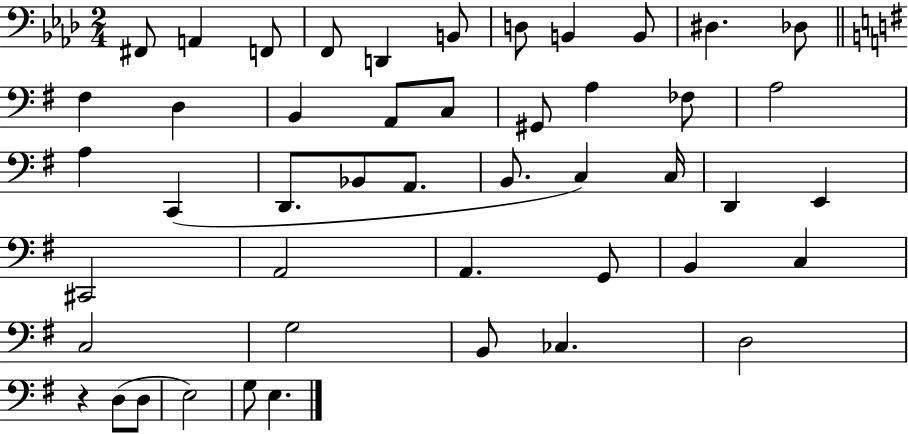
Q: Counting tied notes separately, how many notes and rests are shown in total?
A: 47